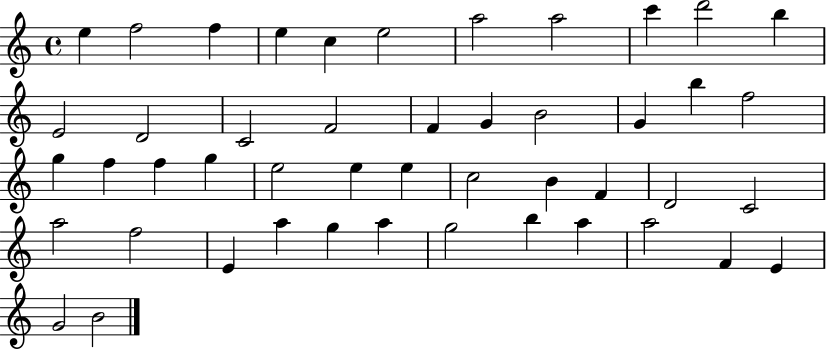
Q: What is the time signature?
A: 4/4